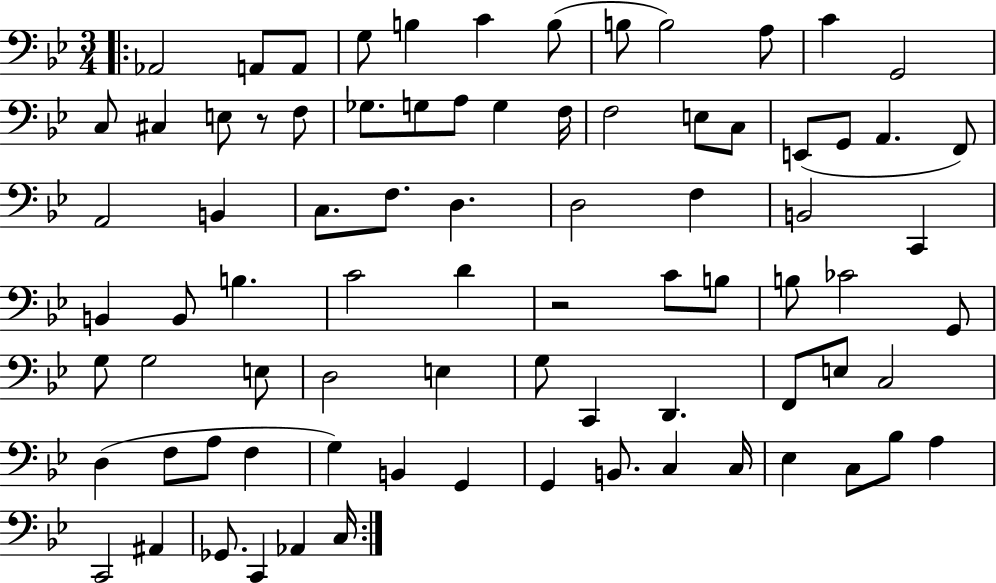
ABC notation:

X:1
T:
M:3/4
L:1/8
K:Bb clef=bass
|: _A,,4 =A,, =A,, | G, =B,2 C2 (=B, | =B, =B,4) A, | C2 G,,4 |
C, ^C,2 =E, z F, | _G,3/2 =G, A, =G,2 F,/2 | F,4 =E, C, | (=E,, G,, A,,3 F,,) |
A,,4 =B,,2 | C,3/2 F,3/2 D,3 | D,4 F,2 | =B,,4 C,,2 |
=B,,2 =B,, =B,3 | C4 D2 | z4 C =B, | =B, _C4 G,, |
G, G,4 =E, | D,4 =E,2 | G, C,,2 D,,3 | F,, =E, C,4 |
(D,2 F, A, F,2 | G,2) =B,,2 G,,2 | G,,2 =B,,3/2 C,2 C,/2 | E,2 C, B, A,2 |
C,,4 ^A,,2 | _G,,3/2 C,,2 _A,,2 C,/2 :|